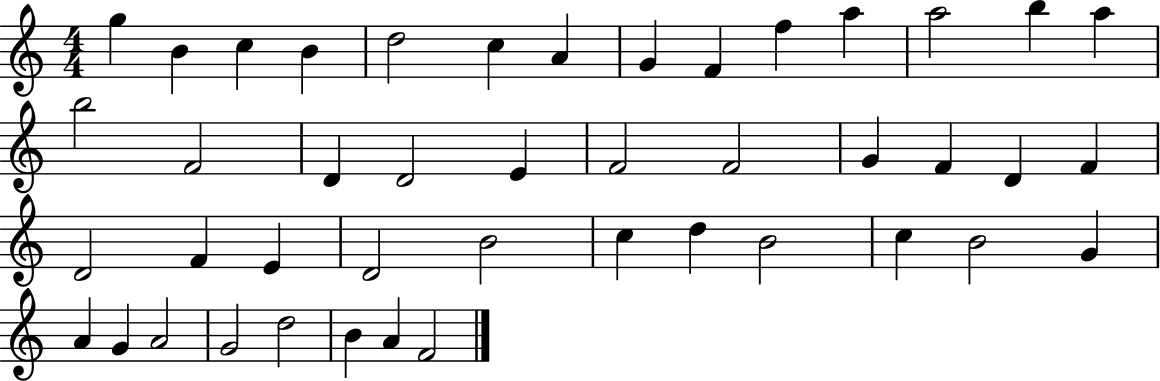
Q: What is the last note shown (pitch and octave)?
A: F4